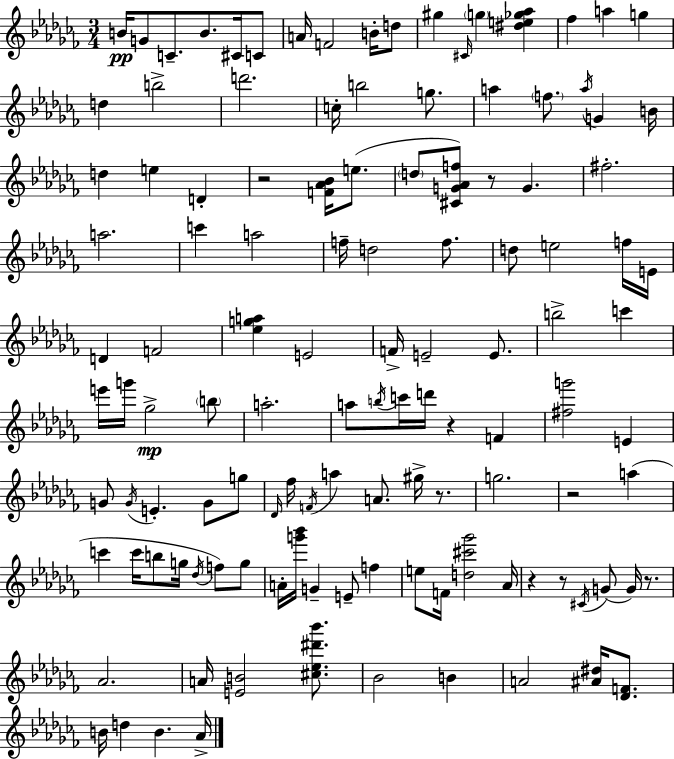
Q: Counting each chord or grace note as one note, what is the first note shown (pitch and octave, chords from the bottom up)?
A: B4